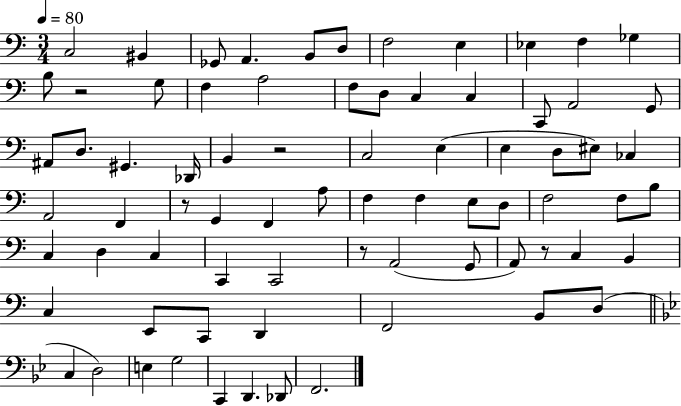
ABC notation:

X:1
T:
M:3/4
L:1/8
Q:1/4=80
K:C clef=bass
C,4 ^B,,2 | _G,, A,,3 B,, D, | F,4 E,2 | _E,2 F,2 _G,2 |
B, z4 G, | F,2 A,4 | F, D, C,2 C,2 | C,, A,,4 G,, |
^A,, D,3/2 ^G,,3 _D,,/2 | B,,2 z4 | C,4 (E,2 | E,2 D, ^E,) _C,2 |
A,,4 F,,2 | z G,,2 F,,2 A, | F,2 F,2 E, D, | F,4 F, B, |
C,2 D,2 C,2 | C,,2 C,,4 | z (A,,4 G,, | A,,) z C,2 B,,2 |
C,2 E,, C,, D,,2 | F,,4 B,, (D, ||
K:Bb clef=bass
C,2 D,4) | =E,2 G,4 | C,,2 D,,3 _D,, | F,,6 |]